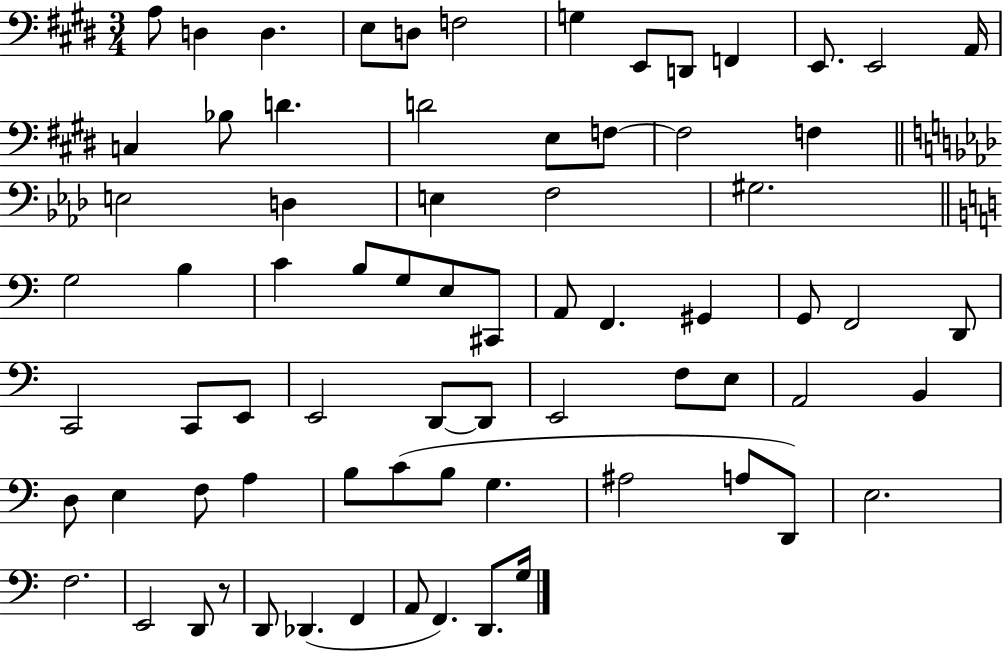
A3/e D3/q D3/q. E3/e D3/e F3/h G3/q E2/e D2/e F2/q E2/e. E2/h A2/s C3/q Bb3/e D4/q. D4/h E3/e F3/e F3/h F3/q E3/h D3/q E3/q F3/h G#3/h. G3/h B3/q C4/q B3/e G3/e E3/e C#2/e A2/e F2/q. G#2/q G2/e F2/h D2/e C2/h C2/e E2/e E2/h D2/e D2/e E2/h F3/e E3/e A2/h B2/q D3/e E3/q F3/e A3/q B3/e C4/e B3/e G3/q. A#3/h A3/e D2/e E3/h. F3/h. E2/h D2/e R/e D2/e Db2/q. F2/q A2/e F2/q. D2/e. G3/s